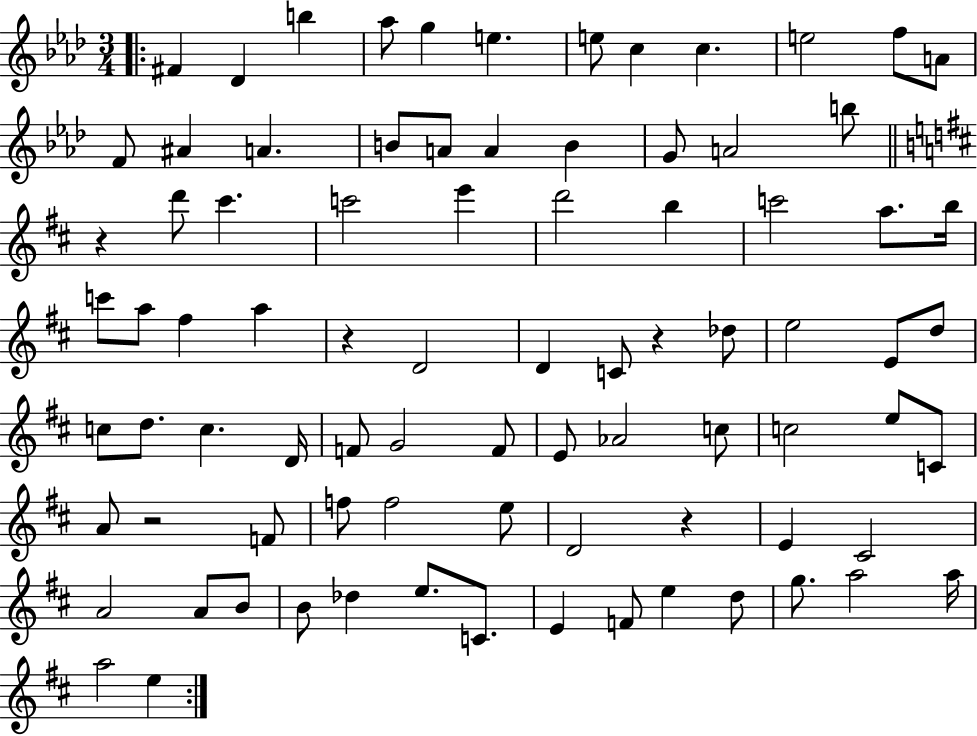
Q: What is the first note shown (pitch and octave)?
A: F#4